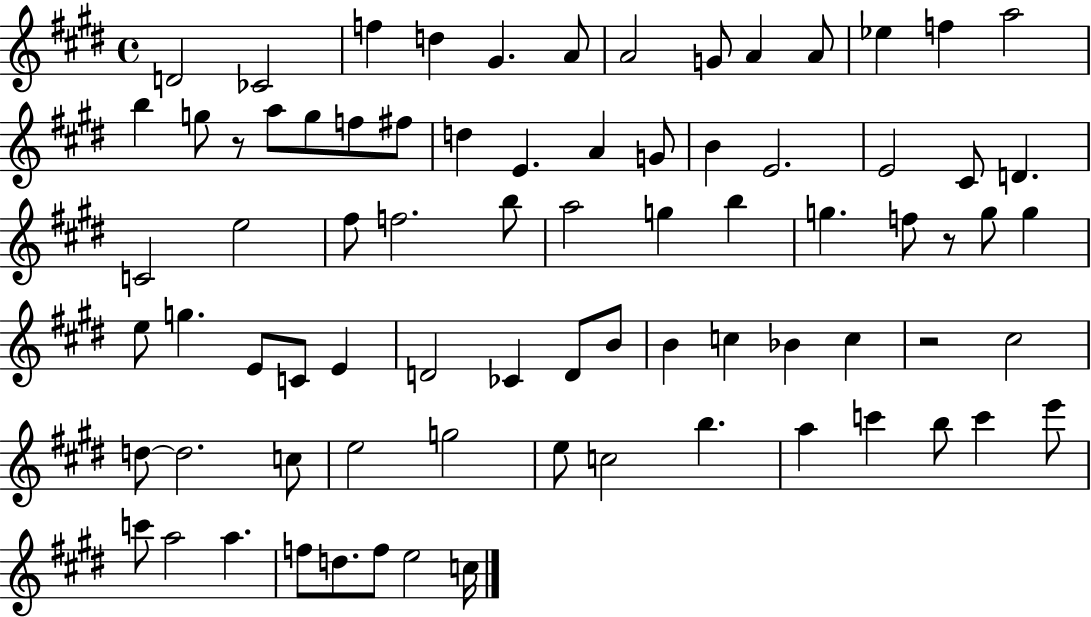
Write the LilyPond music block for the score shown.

{
  \clef treble
  \time 4/4
  \defaultTimeSignature
  \key e \major
  d'2 ces'2 | f''4 d''4 gis'4. a'8 | a'2 g'8 a'4 a'8 | ees''4 f''4 a''2 | \break b''4 g''8 r8 a''8 g''8 f''8 fis''8 | d''4 e'4. a'4 g'8 | b'4 e'2. | e'2 cis'8 d'4. | \break c'2 e''2 | fis''8 f''2. b''8 | a''2 g''4 b''4 | g''4. f''8 r8 g''8 g''4 | \break e''8 g''4. e'8 c'8 e'4 | d'2 ces'4 d'8 b'8 | b'4 c''4 bes'4 c''4 | r2 cis''2 | \break d''8~ d''2. c''8 | e''2 g''2 | e''8 c''2 b''4. | a''4 c'''4 b''8 c'''4 e'''8 | \break c'''8 a''2 a''4. | f''8 d''8. f''8 e''2 c''16 | \bar "|."
}